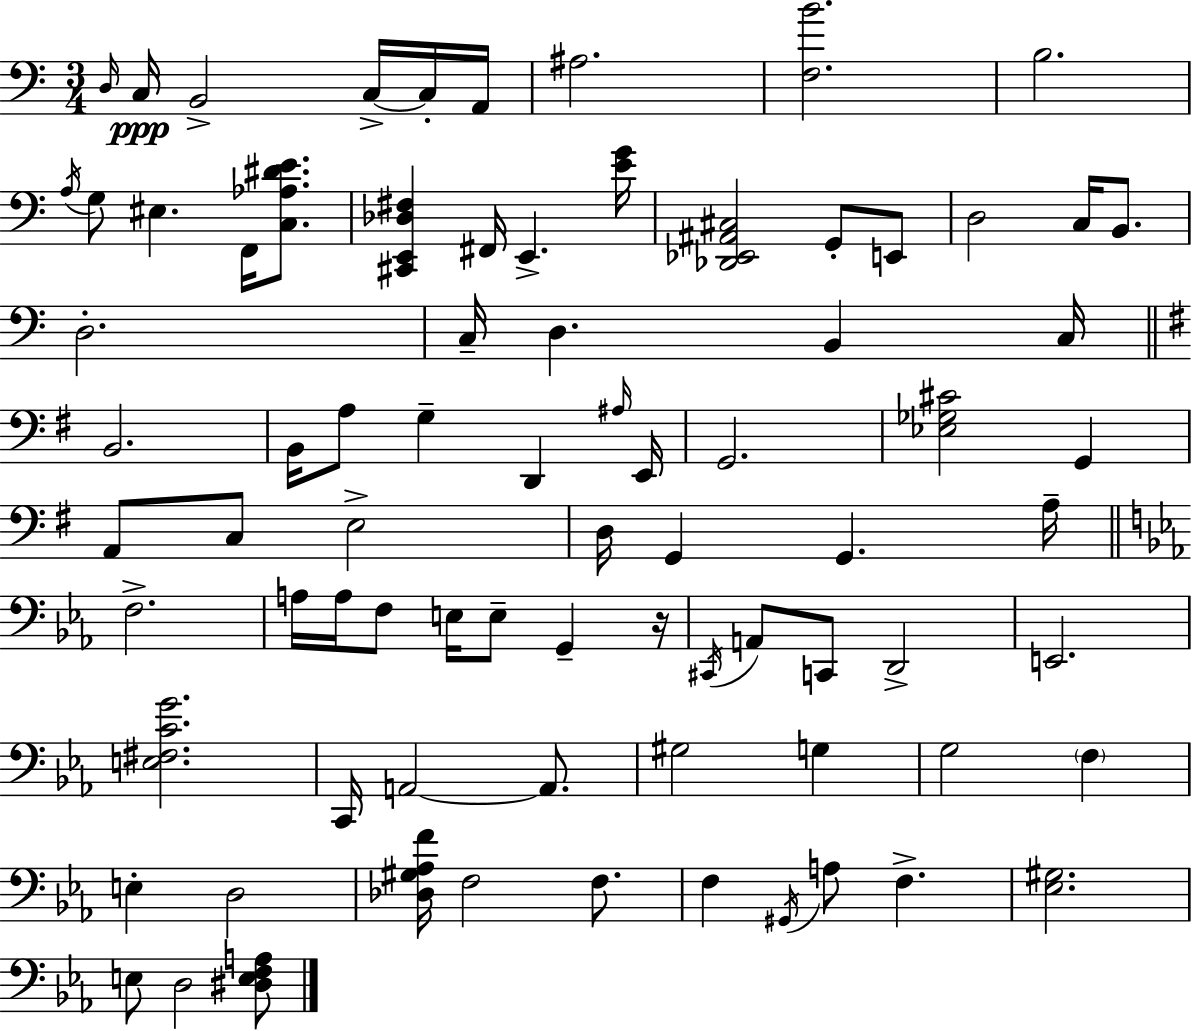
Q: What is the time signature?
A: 3/4